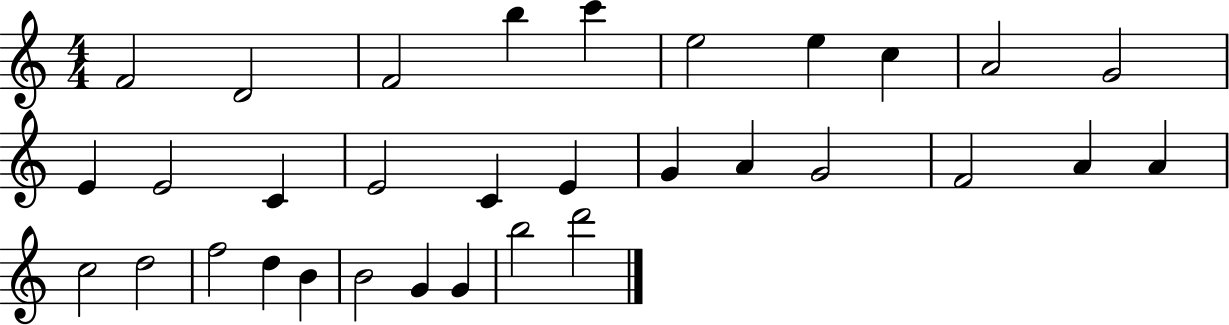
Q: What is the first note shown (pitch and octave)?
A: F4